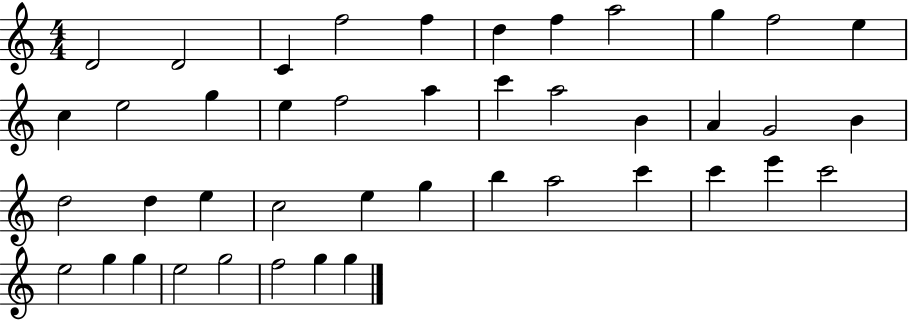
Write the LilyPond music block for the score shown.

{
  \clef treble
  \numericTimeSignature
  \time 4/4
  \key c \major
  d'2 d'2 | c'4 f''2 f''4 | d''4 f''4 a''2 | g''4 f''2 e''4 | \break c''4 e''2 g''4 | e''4 f''2 a''4 | c'''4 a''2 b'4 | a'4 g'2 b'4 | \break d''2 d''4 e''4 | c''2 e''4 g''4 | b''4 a''2 c'''4 | c'''4 e'''4 c'''2 | \break e''2 g''4 g''4 | e''2 g''2 | f''2 g''4 g''4 | \bar "|."
}